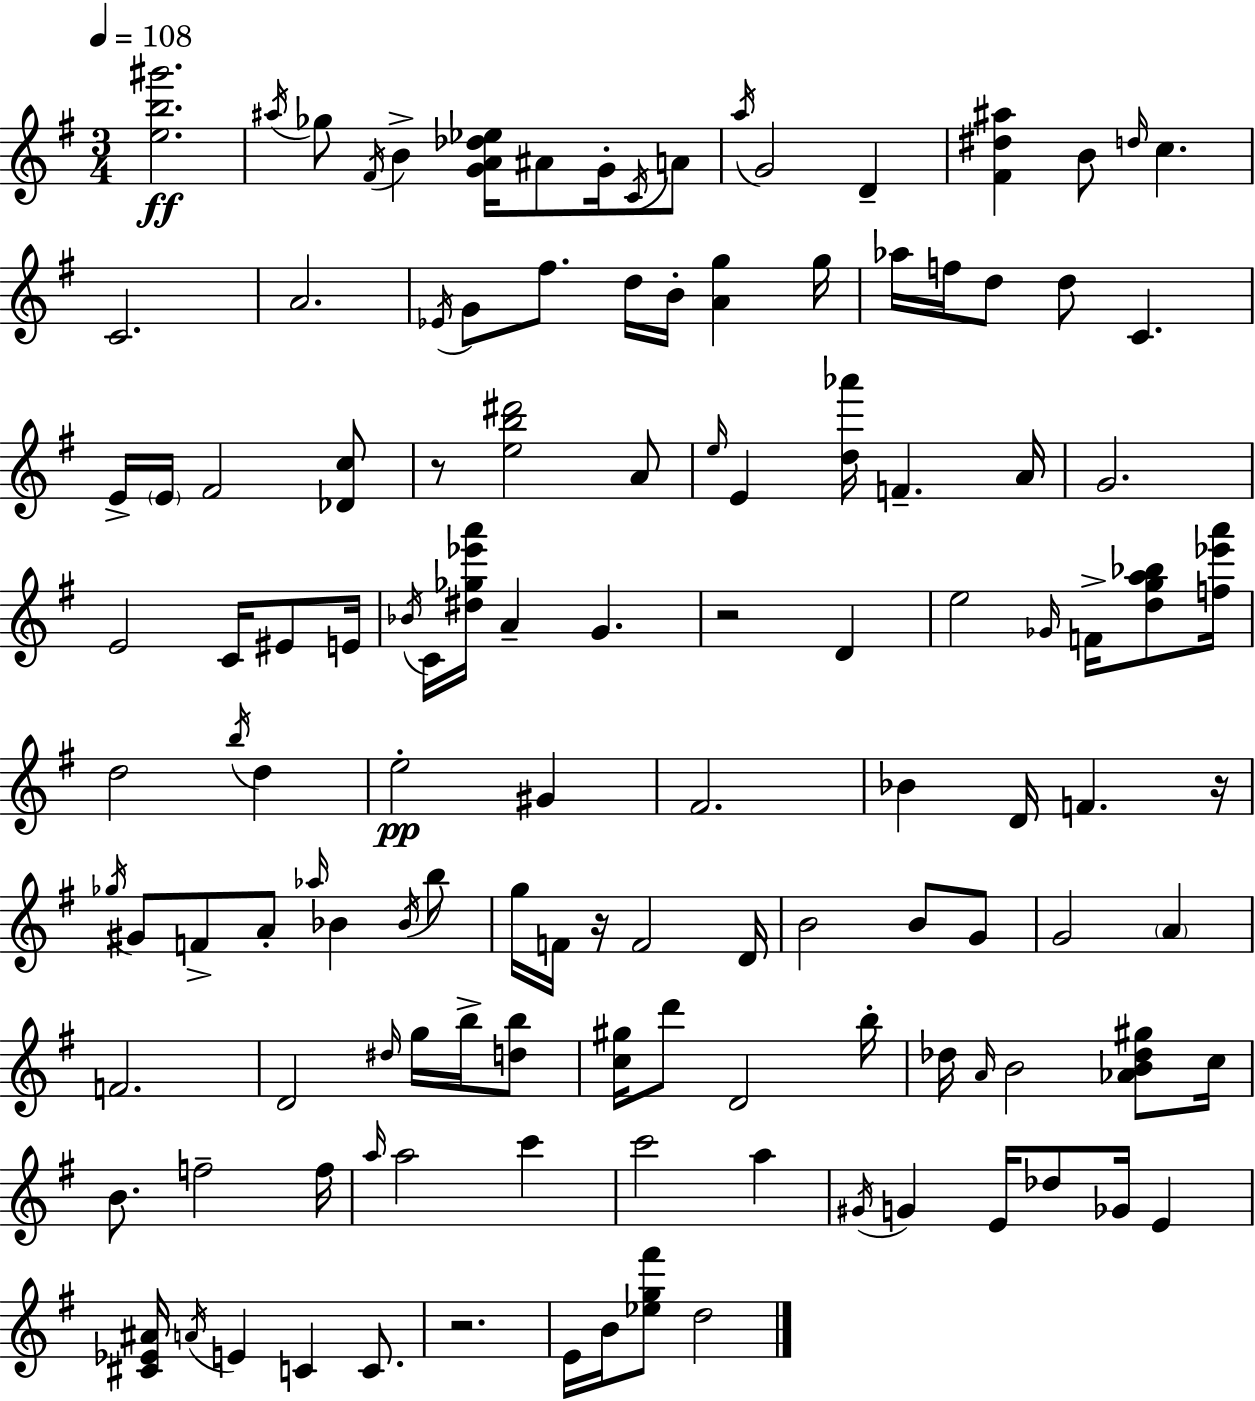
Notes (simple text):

[E5,B5,G#6]/h. {A#5/s} Gb5/e {F#4/s} B4/q [G4,A4,Db5,Eb5]/s A#4/e G4/s {C4/s} A4/e {A5/s} G4/h D4/q [F#4,D#5,A#5]/q B4/e {D5/s} C5/q. C4/h. A4/h. {Eb4/s} G4/e F#5/e. D5/s B4/s [A4,G5]/q G5/s Ab5/s F5/s D5/e D5/e C4/q. E4/s E4/s F#4/h [Db4,C5]/e R/e [E5,B5,D#6]/h A4/e {E5/s} E4/q [D5,Ab6]/s F4/q. A4/s G4/h. E4/h C4/s E#4/e E4/s {Bb4/s} C4/s [D#5,Gb5,Eb6,A6]/s A4/q G4/q. R/h D4/q E5/h {Gb4/s} F4/s [D5,G5,A5,Bb5]/e [F5,Eb6,A6]/s D5/h {B5/s} D5/q E5/h G#4/q F#4/h. Bb4/q D4/s F4/q. R/s {Gb5/s} G#4/e F4/e A4/e {Ab5/s} Bb4/q {Bb4/s} B5/e G5/s F4/s R/s F4/h D4/s B4/h B4/e G4/e G4/h A4/q F4/h. D4/h {D#5/s} G5/s B5/s [D5,B5]/e [C5,G#5]/s D6/e D4/h B5/s Db5/s {A4/s} B4/h [Ab4,B4,Db5,G#5]/e C5/s B4/e. F5/h F5/s {A5/s} A5/h C6/q C6/h A5/q {G#4/s} G4/q E4/s Db5/e Gb4/s E4/q [C#4,Eb4,A#4]/s {A4/s} E4/q C4/q C4/e. R/h. E4/s B4/s [Eb5,G5,F#6]/e D5/h